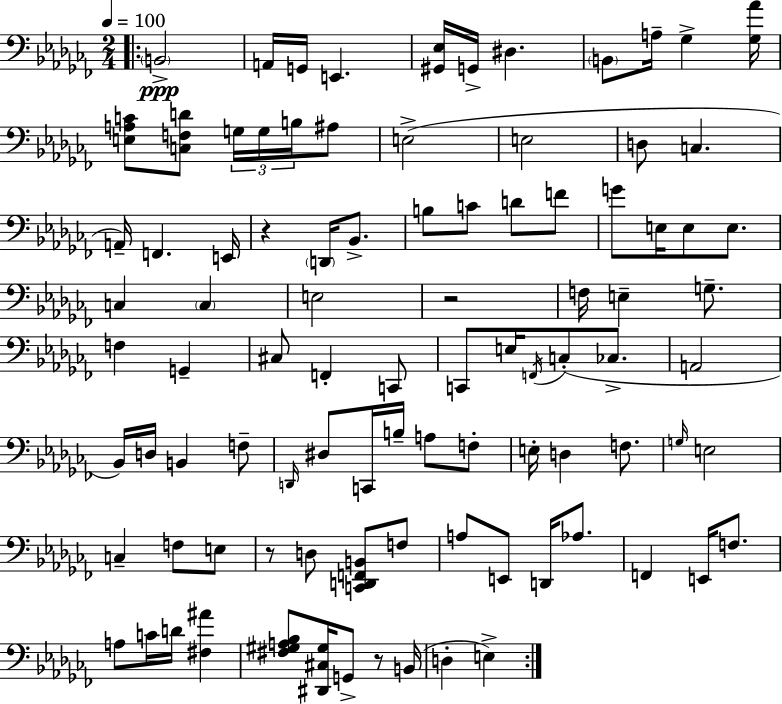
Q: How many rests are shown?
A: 4